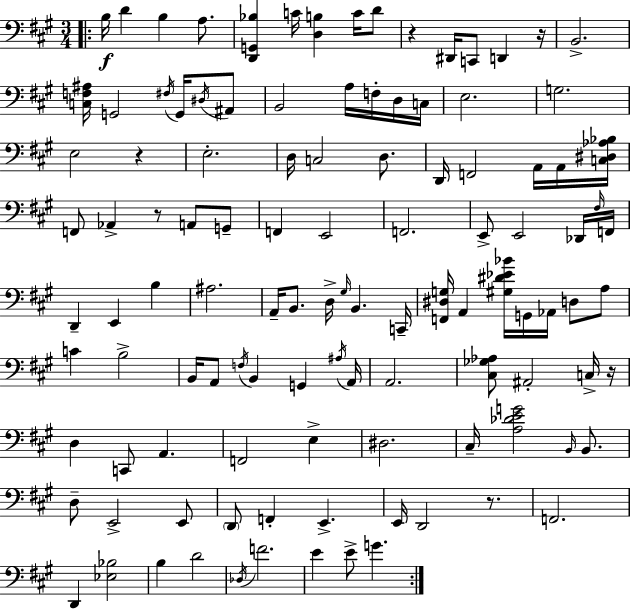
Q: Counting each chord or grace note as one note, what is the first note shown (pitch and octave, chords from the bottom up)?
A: B3